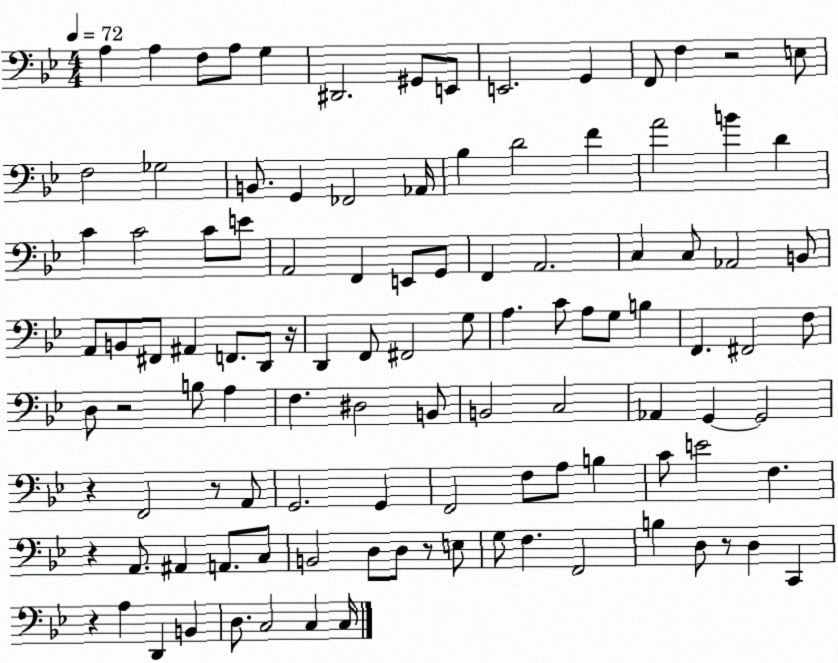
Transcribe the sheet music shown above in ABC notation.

X:1
T:
M:4/4
L:1/8
Q:1/4=72
K:Bb clef=bass
A,2 A,2 F, A, G,2 | ^D,,6 ^G,, =E,, | =E,,6 G,,2 | F,, F,2 z4 =E, |
F,4 _G,4 | =B,,3/2 G,,2 _F,,4 _A,,/2 | B,2 D4 F2 | A4 =B2 D2 |
C2 C4 C =E | A,,4 F,,2 =E,, G,, | F,,2 A,,6 | C,2 C, _A,,4 =B,, |
A,, =B,, ^F,, ^A,,2 =F,,3/2 D,, z/2 | D,,2 F,, ^F,,4 G, | A,3 C A, G, =B,2 | F,,3 ^F,,4 =F, |
D, z4 =B, A,2 | F,3 ^D,4 =B,, | =B,,4 C,4 | _A,,2 G,,2- G,,4 |
z2 F,,4 z A,, | G,,6 G,,2 | F,,4 F, A, =B,2 | C =E4 F,3 |
z2 A,,3/2 ^A,,2 =A,,3/2 C, | =B,,4 D, D, z =E, | G, F,3 F,,4 | =B,2 D, z D,2 C,,2 |
z2 A,2 D,,2 =B,,2 | D,3/2 C,4 C,2 C,/2 |]